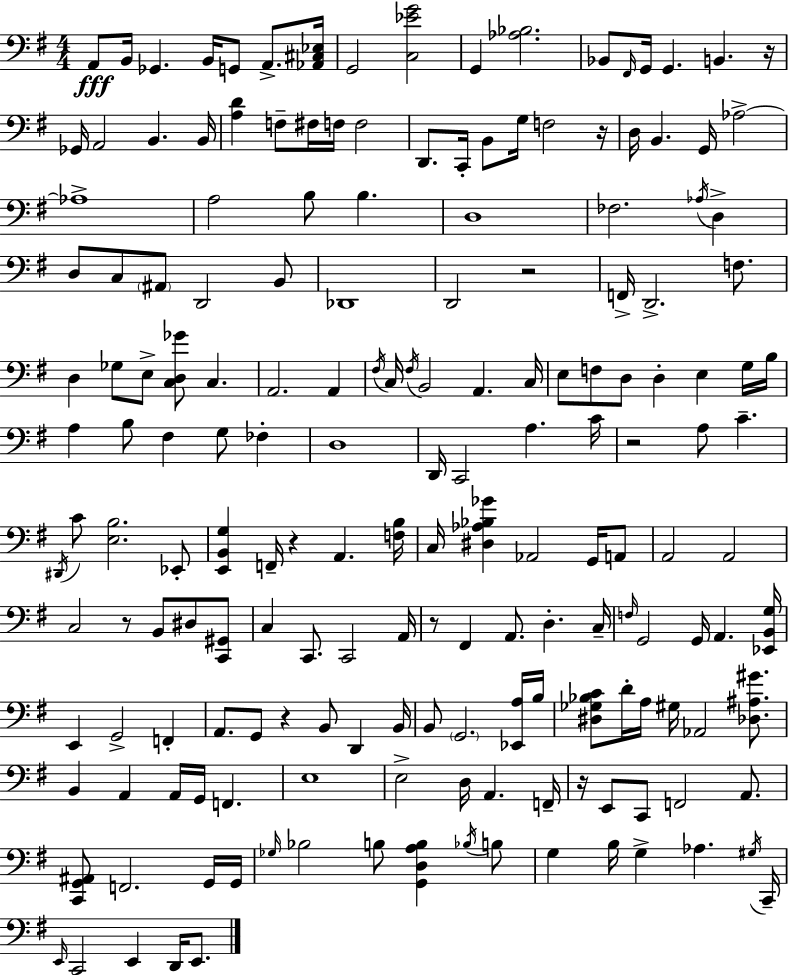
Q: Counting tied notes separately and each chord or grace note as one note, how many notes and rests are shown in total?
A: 178